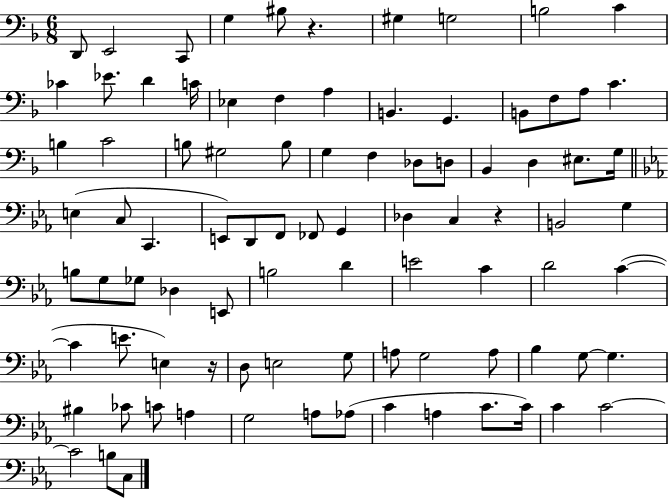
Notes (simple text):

D2/e E2/h C2/e G3/q B#3/e R/q. G#3/q G3/h B3/h C4/q Cb4/q Eb4/e. D4/q C4/s Eb3/q F3/q A3/q B2/q. G2/q. B2/e F3/e A3/e C4/q. B3/q C4/h B3/e G#3/h B3/e G3/q F3/q Db3/e D3/e Bb2/q D3/q E#3/e. G3/s E3/q C3/e C2/q. E2/e D2/e F2/e Fb2/e G2/q Db3/q C3/q R/q B2/h G3/q B3/e G3/e Gb3/e Db3/q E2/e B3/h D4/q E4/h C4/q D4/h C4/q C4/q E4/e. E3/q R/s D3/e E3/h G3/e A3/e G3/h A3/e Bb3/q G3/e G3/q. B#3/q Cb4/e C4/e A3/q G3/h A3/e Ab3/e C4/q A3/q C4/e. C4/s C4/q C4/h C4/h B3/e C3/e